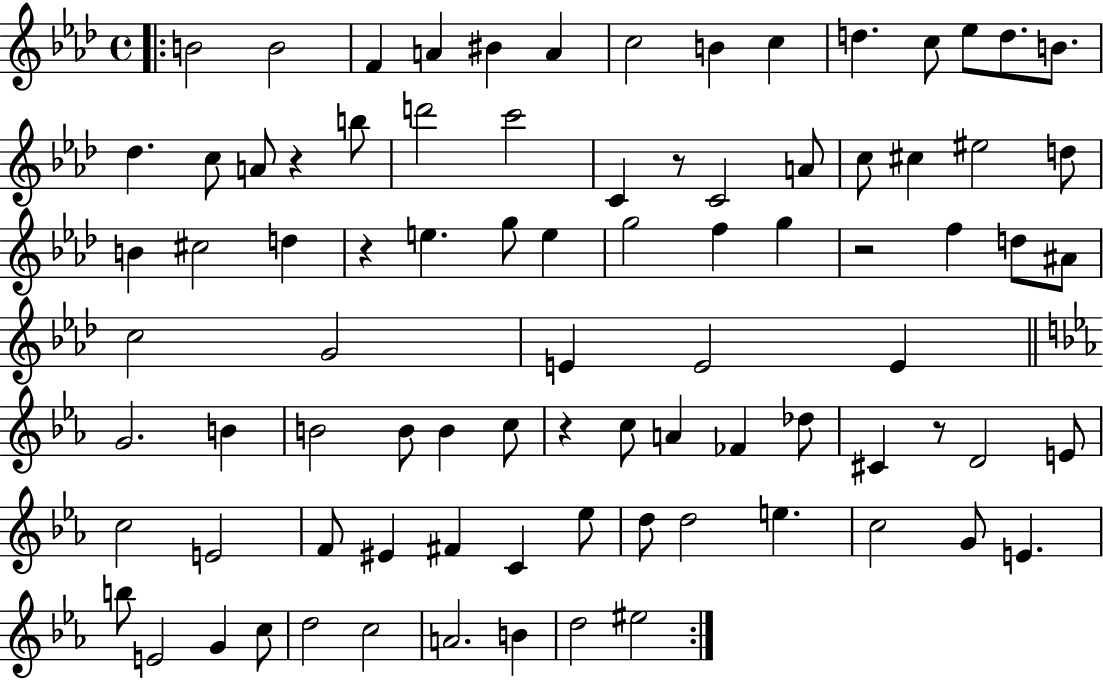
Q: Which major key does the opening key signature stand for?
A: Ab major